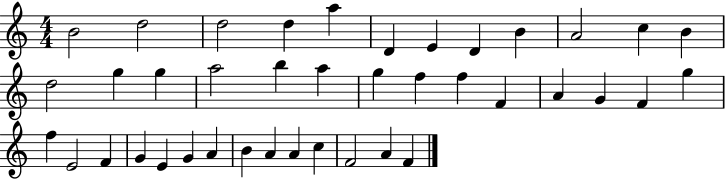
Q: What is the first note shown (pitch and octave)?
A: B4